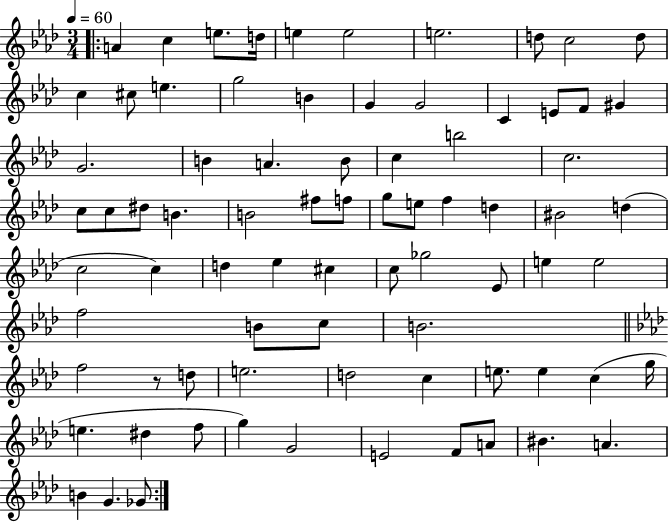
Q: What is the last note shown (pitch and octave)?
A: Gb4